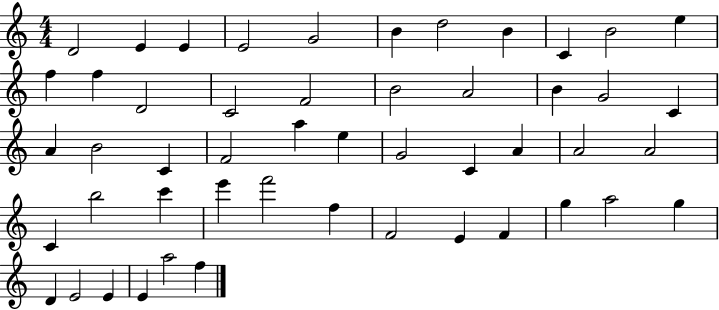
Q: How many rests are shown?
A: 0